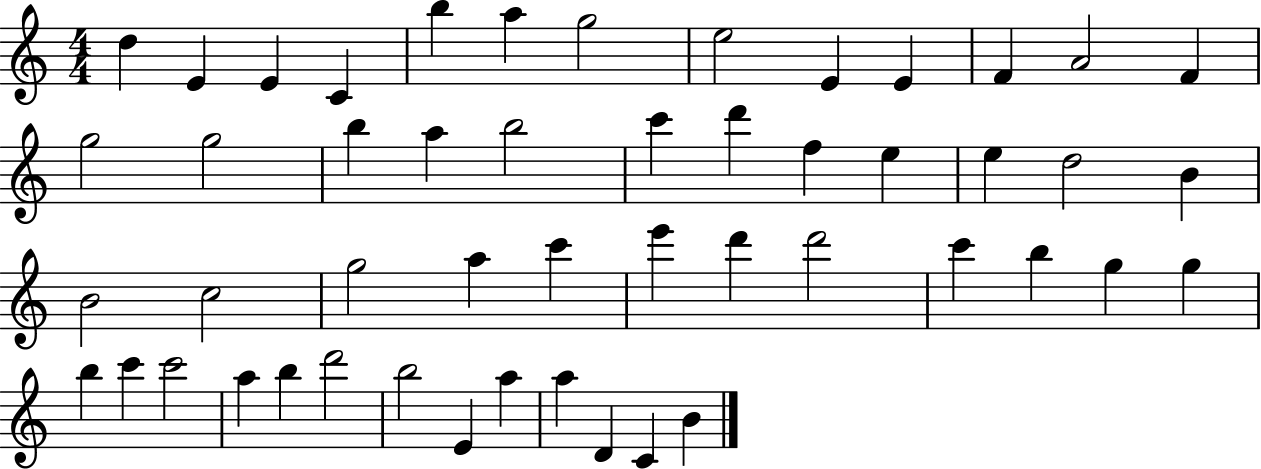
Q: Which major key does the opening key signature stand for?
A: C major